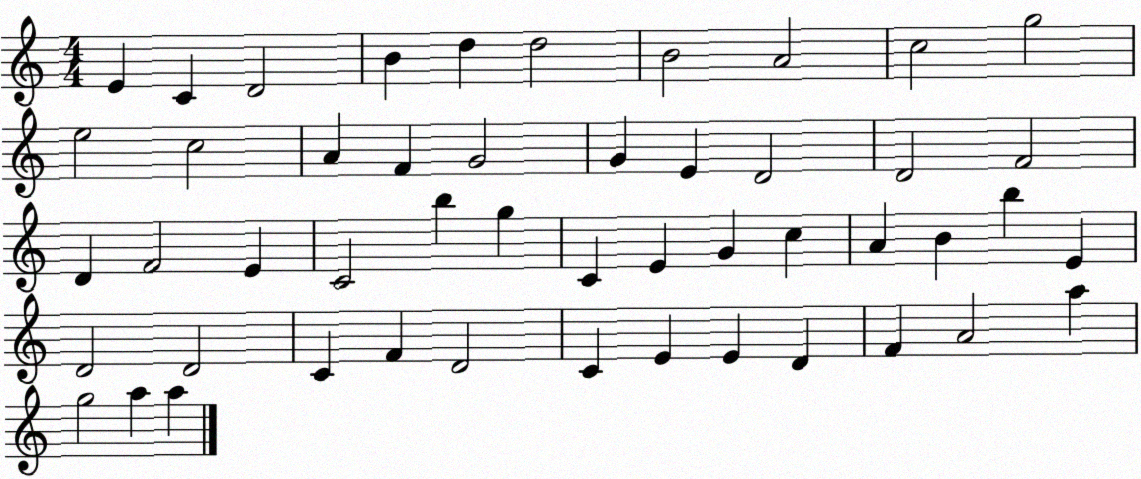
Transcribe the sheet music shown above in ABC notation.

X:1
T:
M:4/4
L:1/8
K:C
E2 C2 D4 | B2 d2 d4 | B4 A4 | c4 g4 |
e4 c4 | A2 F2 G4 | G2 E2 D4 | D4 F4 |
D2 F4 E2 | C4 b2 g2 | C2 E2 G2 c2 | A2 B2 b2 E2 |
D4 D4 | C2 F2 D4 | C2 E2 E2 D2 | F2 A4 a2 |
g4 a2 a2 |]